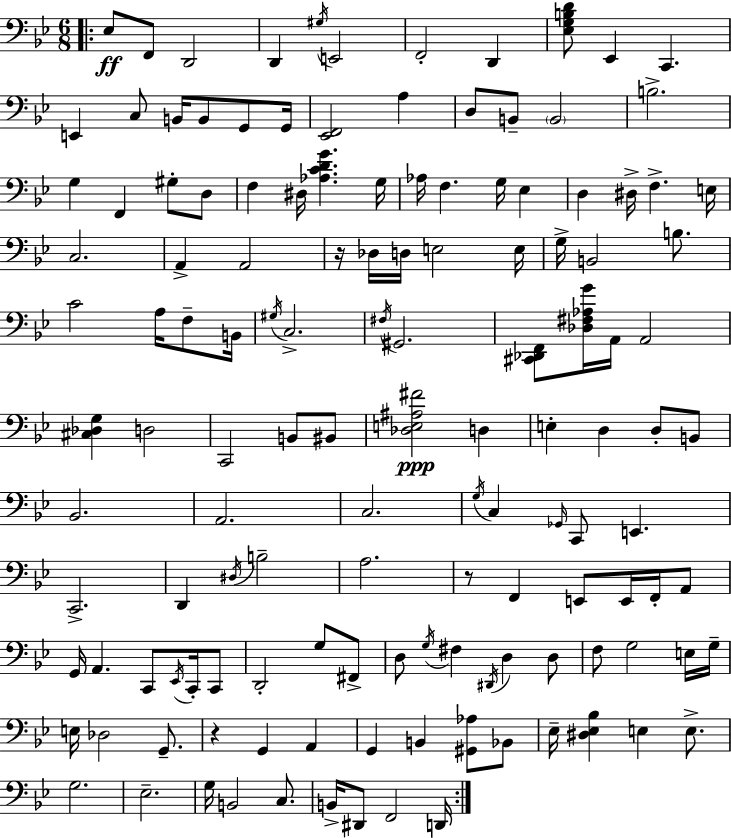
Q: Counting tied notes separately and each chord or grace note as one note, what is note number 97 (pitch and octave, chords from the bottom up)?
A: D2